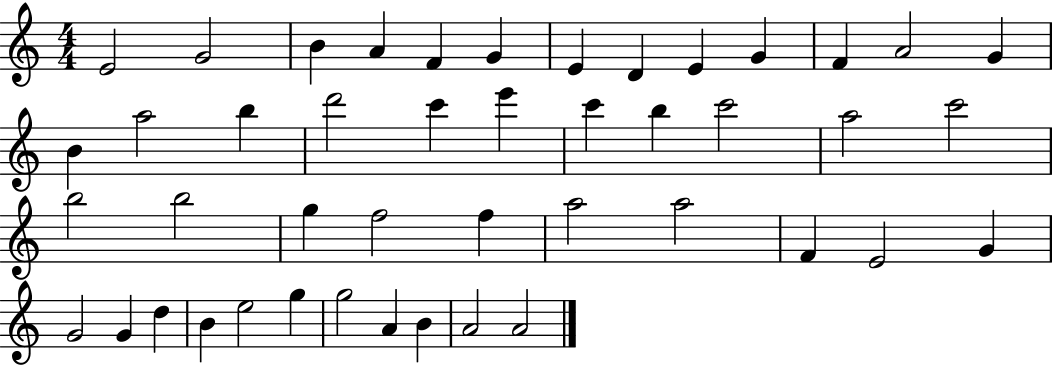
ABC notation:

X:1
T:
M:4/4
L:1/8
K:C
E4 G4 | B2 A2 F2 G2 | E2 D2 E2 G2 | F2 A4 G2 |
B2 a4 b2 | d'4 c'2 e'2 | c'2 b2 c'4 | a4 c'4 |
b4 b4 | g2 f4 f2 | a4 a4 | F2 E4 G2 |
G4 G2 d2 | B2 e4 g2 | g4 A2 B2 | A4 A4 |]